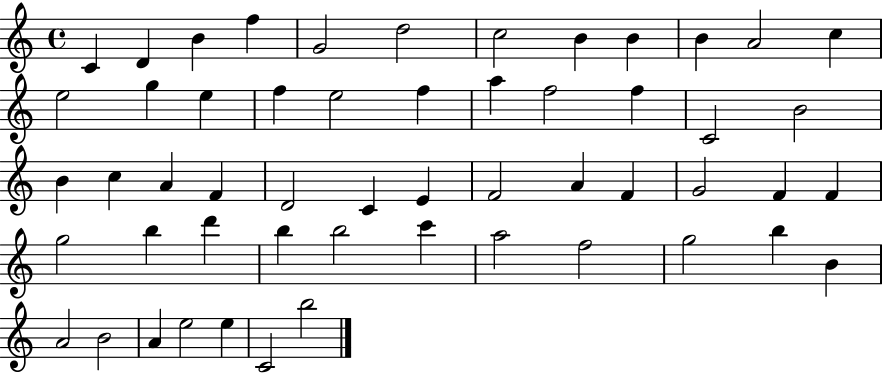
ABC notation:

X:1
T:
M:C
L:1/8
K:C
C2 D2 B2 f2 | G4 d4 | c4 B2 B2 | B2 A4 c2 |
e4 g2 e2 | f2 e4 f2 | a2 f4 f2 | C4 B4 |
B2 c2 A2 F2 | D4 C2 E2 | F4 A2 F2 | G4 F2 F2 |
g4 b2 d'2 | b2 b4 c'2 | a4 f4 | g4 b2 B2 |
A4 B4 | A2 e4 e2 | C4 b4 |]